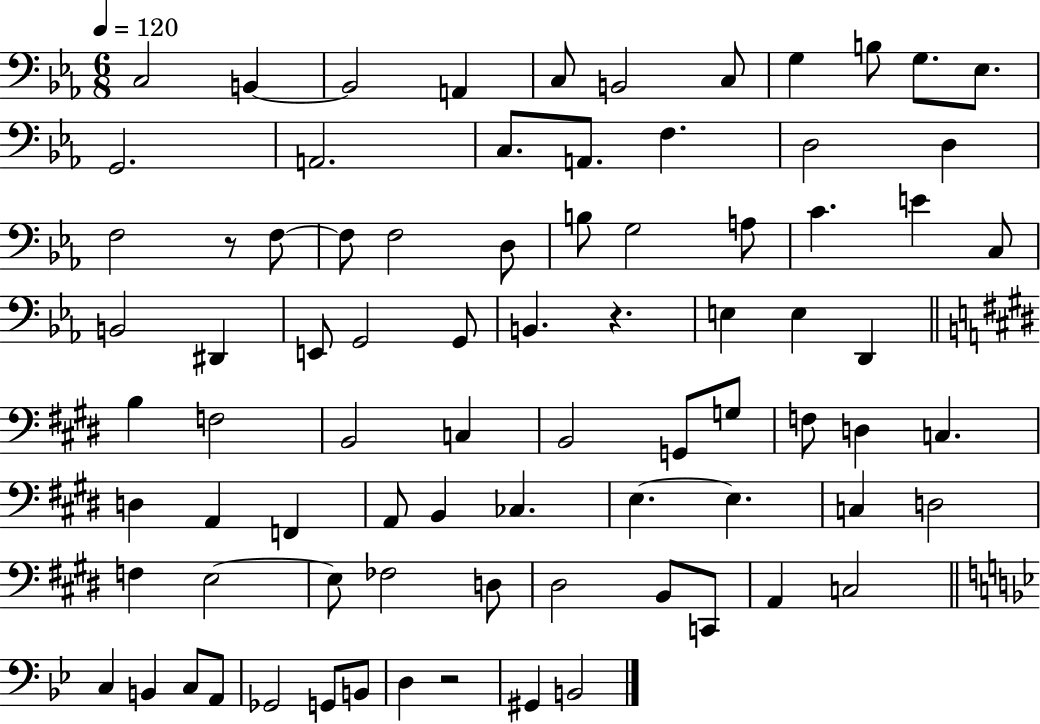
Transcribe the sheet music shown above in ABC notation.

X:1
T:
M:6/8
L:1/8
Q:1/4=120
K:Eb clef=bass
C,4 =B,,2- | =B,,4 =A,,2 | C, =B,,4 C, | G,2 =B, G,3/2 E,3/2 |
G,,6 | =A,,6 | C,3/2 =A,,3/2 F,3 | D,4 D,2 |
F,4 z F,- | F, F,4 D, | =B, G,4 =A, | C3 =E2 C, |
=B,,4 ^D,,2 | =E,, G,,4 G,, | =B,,3 z3 | =E,2 =E,2 D,,2 ||
K:E clef=bass
B,2 =F,4 | B,,4 =C,2 | B,,4 =G,, =G, | =F, =D,2 =C,3 |
=D,2 A,,2 =F,,2 | A,, B,,2 _C,3 | E,3- E,3 | =C,2 =D,4 |
=F,2 E,4- | E, _F,4 =D, | D,4 B,, =C,, | A,,2 =C,4 ||
K:Gm clef=bass
C,2 =B,,2 C, A,, | _G,,4 =G,, =B,, | D,2 z4 | ^G,,2 =B,,4 |]